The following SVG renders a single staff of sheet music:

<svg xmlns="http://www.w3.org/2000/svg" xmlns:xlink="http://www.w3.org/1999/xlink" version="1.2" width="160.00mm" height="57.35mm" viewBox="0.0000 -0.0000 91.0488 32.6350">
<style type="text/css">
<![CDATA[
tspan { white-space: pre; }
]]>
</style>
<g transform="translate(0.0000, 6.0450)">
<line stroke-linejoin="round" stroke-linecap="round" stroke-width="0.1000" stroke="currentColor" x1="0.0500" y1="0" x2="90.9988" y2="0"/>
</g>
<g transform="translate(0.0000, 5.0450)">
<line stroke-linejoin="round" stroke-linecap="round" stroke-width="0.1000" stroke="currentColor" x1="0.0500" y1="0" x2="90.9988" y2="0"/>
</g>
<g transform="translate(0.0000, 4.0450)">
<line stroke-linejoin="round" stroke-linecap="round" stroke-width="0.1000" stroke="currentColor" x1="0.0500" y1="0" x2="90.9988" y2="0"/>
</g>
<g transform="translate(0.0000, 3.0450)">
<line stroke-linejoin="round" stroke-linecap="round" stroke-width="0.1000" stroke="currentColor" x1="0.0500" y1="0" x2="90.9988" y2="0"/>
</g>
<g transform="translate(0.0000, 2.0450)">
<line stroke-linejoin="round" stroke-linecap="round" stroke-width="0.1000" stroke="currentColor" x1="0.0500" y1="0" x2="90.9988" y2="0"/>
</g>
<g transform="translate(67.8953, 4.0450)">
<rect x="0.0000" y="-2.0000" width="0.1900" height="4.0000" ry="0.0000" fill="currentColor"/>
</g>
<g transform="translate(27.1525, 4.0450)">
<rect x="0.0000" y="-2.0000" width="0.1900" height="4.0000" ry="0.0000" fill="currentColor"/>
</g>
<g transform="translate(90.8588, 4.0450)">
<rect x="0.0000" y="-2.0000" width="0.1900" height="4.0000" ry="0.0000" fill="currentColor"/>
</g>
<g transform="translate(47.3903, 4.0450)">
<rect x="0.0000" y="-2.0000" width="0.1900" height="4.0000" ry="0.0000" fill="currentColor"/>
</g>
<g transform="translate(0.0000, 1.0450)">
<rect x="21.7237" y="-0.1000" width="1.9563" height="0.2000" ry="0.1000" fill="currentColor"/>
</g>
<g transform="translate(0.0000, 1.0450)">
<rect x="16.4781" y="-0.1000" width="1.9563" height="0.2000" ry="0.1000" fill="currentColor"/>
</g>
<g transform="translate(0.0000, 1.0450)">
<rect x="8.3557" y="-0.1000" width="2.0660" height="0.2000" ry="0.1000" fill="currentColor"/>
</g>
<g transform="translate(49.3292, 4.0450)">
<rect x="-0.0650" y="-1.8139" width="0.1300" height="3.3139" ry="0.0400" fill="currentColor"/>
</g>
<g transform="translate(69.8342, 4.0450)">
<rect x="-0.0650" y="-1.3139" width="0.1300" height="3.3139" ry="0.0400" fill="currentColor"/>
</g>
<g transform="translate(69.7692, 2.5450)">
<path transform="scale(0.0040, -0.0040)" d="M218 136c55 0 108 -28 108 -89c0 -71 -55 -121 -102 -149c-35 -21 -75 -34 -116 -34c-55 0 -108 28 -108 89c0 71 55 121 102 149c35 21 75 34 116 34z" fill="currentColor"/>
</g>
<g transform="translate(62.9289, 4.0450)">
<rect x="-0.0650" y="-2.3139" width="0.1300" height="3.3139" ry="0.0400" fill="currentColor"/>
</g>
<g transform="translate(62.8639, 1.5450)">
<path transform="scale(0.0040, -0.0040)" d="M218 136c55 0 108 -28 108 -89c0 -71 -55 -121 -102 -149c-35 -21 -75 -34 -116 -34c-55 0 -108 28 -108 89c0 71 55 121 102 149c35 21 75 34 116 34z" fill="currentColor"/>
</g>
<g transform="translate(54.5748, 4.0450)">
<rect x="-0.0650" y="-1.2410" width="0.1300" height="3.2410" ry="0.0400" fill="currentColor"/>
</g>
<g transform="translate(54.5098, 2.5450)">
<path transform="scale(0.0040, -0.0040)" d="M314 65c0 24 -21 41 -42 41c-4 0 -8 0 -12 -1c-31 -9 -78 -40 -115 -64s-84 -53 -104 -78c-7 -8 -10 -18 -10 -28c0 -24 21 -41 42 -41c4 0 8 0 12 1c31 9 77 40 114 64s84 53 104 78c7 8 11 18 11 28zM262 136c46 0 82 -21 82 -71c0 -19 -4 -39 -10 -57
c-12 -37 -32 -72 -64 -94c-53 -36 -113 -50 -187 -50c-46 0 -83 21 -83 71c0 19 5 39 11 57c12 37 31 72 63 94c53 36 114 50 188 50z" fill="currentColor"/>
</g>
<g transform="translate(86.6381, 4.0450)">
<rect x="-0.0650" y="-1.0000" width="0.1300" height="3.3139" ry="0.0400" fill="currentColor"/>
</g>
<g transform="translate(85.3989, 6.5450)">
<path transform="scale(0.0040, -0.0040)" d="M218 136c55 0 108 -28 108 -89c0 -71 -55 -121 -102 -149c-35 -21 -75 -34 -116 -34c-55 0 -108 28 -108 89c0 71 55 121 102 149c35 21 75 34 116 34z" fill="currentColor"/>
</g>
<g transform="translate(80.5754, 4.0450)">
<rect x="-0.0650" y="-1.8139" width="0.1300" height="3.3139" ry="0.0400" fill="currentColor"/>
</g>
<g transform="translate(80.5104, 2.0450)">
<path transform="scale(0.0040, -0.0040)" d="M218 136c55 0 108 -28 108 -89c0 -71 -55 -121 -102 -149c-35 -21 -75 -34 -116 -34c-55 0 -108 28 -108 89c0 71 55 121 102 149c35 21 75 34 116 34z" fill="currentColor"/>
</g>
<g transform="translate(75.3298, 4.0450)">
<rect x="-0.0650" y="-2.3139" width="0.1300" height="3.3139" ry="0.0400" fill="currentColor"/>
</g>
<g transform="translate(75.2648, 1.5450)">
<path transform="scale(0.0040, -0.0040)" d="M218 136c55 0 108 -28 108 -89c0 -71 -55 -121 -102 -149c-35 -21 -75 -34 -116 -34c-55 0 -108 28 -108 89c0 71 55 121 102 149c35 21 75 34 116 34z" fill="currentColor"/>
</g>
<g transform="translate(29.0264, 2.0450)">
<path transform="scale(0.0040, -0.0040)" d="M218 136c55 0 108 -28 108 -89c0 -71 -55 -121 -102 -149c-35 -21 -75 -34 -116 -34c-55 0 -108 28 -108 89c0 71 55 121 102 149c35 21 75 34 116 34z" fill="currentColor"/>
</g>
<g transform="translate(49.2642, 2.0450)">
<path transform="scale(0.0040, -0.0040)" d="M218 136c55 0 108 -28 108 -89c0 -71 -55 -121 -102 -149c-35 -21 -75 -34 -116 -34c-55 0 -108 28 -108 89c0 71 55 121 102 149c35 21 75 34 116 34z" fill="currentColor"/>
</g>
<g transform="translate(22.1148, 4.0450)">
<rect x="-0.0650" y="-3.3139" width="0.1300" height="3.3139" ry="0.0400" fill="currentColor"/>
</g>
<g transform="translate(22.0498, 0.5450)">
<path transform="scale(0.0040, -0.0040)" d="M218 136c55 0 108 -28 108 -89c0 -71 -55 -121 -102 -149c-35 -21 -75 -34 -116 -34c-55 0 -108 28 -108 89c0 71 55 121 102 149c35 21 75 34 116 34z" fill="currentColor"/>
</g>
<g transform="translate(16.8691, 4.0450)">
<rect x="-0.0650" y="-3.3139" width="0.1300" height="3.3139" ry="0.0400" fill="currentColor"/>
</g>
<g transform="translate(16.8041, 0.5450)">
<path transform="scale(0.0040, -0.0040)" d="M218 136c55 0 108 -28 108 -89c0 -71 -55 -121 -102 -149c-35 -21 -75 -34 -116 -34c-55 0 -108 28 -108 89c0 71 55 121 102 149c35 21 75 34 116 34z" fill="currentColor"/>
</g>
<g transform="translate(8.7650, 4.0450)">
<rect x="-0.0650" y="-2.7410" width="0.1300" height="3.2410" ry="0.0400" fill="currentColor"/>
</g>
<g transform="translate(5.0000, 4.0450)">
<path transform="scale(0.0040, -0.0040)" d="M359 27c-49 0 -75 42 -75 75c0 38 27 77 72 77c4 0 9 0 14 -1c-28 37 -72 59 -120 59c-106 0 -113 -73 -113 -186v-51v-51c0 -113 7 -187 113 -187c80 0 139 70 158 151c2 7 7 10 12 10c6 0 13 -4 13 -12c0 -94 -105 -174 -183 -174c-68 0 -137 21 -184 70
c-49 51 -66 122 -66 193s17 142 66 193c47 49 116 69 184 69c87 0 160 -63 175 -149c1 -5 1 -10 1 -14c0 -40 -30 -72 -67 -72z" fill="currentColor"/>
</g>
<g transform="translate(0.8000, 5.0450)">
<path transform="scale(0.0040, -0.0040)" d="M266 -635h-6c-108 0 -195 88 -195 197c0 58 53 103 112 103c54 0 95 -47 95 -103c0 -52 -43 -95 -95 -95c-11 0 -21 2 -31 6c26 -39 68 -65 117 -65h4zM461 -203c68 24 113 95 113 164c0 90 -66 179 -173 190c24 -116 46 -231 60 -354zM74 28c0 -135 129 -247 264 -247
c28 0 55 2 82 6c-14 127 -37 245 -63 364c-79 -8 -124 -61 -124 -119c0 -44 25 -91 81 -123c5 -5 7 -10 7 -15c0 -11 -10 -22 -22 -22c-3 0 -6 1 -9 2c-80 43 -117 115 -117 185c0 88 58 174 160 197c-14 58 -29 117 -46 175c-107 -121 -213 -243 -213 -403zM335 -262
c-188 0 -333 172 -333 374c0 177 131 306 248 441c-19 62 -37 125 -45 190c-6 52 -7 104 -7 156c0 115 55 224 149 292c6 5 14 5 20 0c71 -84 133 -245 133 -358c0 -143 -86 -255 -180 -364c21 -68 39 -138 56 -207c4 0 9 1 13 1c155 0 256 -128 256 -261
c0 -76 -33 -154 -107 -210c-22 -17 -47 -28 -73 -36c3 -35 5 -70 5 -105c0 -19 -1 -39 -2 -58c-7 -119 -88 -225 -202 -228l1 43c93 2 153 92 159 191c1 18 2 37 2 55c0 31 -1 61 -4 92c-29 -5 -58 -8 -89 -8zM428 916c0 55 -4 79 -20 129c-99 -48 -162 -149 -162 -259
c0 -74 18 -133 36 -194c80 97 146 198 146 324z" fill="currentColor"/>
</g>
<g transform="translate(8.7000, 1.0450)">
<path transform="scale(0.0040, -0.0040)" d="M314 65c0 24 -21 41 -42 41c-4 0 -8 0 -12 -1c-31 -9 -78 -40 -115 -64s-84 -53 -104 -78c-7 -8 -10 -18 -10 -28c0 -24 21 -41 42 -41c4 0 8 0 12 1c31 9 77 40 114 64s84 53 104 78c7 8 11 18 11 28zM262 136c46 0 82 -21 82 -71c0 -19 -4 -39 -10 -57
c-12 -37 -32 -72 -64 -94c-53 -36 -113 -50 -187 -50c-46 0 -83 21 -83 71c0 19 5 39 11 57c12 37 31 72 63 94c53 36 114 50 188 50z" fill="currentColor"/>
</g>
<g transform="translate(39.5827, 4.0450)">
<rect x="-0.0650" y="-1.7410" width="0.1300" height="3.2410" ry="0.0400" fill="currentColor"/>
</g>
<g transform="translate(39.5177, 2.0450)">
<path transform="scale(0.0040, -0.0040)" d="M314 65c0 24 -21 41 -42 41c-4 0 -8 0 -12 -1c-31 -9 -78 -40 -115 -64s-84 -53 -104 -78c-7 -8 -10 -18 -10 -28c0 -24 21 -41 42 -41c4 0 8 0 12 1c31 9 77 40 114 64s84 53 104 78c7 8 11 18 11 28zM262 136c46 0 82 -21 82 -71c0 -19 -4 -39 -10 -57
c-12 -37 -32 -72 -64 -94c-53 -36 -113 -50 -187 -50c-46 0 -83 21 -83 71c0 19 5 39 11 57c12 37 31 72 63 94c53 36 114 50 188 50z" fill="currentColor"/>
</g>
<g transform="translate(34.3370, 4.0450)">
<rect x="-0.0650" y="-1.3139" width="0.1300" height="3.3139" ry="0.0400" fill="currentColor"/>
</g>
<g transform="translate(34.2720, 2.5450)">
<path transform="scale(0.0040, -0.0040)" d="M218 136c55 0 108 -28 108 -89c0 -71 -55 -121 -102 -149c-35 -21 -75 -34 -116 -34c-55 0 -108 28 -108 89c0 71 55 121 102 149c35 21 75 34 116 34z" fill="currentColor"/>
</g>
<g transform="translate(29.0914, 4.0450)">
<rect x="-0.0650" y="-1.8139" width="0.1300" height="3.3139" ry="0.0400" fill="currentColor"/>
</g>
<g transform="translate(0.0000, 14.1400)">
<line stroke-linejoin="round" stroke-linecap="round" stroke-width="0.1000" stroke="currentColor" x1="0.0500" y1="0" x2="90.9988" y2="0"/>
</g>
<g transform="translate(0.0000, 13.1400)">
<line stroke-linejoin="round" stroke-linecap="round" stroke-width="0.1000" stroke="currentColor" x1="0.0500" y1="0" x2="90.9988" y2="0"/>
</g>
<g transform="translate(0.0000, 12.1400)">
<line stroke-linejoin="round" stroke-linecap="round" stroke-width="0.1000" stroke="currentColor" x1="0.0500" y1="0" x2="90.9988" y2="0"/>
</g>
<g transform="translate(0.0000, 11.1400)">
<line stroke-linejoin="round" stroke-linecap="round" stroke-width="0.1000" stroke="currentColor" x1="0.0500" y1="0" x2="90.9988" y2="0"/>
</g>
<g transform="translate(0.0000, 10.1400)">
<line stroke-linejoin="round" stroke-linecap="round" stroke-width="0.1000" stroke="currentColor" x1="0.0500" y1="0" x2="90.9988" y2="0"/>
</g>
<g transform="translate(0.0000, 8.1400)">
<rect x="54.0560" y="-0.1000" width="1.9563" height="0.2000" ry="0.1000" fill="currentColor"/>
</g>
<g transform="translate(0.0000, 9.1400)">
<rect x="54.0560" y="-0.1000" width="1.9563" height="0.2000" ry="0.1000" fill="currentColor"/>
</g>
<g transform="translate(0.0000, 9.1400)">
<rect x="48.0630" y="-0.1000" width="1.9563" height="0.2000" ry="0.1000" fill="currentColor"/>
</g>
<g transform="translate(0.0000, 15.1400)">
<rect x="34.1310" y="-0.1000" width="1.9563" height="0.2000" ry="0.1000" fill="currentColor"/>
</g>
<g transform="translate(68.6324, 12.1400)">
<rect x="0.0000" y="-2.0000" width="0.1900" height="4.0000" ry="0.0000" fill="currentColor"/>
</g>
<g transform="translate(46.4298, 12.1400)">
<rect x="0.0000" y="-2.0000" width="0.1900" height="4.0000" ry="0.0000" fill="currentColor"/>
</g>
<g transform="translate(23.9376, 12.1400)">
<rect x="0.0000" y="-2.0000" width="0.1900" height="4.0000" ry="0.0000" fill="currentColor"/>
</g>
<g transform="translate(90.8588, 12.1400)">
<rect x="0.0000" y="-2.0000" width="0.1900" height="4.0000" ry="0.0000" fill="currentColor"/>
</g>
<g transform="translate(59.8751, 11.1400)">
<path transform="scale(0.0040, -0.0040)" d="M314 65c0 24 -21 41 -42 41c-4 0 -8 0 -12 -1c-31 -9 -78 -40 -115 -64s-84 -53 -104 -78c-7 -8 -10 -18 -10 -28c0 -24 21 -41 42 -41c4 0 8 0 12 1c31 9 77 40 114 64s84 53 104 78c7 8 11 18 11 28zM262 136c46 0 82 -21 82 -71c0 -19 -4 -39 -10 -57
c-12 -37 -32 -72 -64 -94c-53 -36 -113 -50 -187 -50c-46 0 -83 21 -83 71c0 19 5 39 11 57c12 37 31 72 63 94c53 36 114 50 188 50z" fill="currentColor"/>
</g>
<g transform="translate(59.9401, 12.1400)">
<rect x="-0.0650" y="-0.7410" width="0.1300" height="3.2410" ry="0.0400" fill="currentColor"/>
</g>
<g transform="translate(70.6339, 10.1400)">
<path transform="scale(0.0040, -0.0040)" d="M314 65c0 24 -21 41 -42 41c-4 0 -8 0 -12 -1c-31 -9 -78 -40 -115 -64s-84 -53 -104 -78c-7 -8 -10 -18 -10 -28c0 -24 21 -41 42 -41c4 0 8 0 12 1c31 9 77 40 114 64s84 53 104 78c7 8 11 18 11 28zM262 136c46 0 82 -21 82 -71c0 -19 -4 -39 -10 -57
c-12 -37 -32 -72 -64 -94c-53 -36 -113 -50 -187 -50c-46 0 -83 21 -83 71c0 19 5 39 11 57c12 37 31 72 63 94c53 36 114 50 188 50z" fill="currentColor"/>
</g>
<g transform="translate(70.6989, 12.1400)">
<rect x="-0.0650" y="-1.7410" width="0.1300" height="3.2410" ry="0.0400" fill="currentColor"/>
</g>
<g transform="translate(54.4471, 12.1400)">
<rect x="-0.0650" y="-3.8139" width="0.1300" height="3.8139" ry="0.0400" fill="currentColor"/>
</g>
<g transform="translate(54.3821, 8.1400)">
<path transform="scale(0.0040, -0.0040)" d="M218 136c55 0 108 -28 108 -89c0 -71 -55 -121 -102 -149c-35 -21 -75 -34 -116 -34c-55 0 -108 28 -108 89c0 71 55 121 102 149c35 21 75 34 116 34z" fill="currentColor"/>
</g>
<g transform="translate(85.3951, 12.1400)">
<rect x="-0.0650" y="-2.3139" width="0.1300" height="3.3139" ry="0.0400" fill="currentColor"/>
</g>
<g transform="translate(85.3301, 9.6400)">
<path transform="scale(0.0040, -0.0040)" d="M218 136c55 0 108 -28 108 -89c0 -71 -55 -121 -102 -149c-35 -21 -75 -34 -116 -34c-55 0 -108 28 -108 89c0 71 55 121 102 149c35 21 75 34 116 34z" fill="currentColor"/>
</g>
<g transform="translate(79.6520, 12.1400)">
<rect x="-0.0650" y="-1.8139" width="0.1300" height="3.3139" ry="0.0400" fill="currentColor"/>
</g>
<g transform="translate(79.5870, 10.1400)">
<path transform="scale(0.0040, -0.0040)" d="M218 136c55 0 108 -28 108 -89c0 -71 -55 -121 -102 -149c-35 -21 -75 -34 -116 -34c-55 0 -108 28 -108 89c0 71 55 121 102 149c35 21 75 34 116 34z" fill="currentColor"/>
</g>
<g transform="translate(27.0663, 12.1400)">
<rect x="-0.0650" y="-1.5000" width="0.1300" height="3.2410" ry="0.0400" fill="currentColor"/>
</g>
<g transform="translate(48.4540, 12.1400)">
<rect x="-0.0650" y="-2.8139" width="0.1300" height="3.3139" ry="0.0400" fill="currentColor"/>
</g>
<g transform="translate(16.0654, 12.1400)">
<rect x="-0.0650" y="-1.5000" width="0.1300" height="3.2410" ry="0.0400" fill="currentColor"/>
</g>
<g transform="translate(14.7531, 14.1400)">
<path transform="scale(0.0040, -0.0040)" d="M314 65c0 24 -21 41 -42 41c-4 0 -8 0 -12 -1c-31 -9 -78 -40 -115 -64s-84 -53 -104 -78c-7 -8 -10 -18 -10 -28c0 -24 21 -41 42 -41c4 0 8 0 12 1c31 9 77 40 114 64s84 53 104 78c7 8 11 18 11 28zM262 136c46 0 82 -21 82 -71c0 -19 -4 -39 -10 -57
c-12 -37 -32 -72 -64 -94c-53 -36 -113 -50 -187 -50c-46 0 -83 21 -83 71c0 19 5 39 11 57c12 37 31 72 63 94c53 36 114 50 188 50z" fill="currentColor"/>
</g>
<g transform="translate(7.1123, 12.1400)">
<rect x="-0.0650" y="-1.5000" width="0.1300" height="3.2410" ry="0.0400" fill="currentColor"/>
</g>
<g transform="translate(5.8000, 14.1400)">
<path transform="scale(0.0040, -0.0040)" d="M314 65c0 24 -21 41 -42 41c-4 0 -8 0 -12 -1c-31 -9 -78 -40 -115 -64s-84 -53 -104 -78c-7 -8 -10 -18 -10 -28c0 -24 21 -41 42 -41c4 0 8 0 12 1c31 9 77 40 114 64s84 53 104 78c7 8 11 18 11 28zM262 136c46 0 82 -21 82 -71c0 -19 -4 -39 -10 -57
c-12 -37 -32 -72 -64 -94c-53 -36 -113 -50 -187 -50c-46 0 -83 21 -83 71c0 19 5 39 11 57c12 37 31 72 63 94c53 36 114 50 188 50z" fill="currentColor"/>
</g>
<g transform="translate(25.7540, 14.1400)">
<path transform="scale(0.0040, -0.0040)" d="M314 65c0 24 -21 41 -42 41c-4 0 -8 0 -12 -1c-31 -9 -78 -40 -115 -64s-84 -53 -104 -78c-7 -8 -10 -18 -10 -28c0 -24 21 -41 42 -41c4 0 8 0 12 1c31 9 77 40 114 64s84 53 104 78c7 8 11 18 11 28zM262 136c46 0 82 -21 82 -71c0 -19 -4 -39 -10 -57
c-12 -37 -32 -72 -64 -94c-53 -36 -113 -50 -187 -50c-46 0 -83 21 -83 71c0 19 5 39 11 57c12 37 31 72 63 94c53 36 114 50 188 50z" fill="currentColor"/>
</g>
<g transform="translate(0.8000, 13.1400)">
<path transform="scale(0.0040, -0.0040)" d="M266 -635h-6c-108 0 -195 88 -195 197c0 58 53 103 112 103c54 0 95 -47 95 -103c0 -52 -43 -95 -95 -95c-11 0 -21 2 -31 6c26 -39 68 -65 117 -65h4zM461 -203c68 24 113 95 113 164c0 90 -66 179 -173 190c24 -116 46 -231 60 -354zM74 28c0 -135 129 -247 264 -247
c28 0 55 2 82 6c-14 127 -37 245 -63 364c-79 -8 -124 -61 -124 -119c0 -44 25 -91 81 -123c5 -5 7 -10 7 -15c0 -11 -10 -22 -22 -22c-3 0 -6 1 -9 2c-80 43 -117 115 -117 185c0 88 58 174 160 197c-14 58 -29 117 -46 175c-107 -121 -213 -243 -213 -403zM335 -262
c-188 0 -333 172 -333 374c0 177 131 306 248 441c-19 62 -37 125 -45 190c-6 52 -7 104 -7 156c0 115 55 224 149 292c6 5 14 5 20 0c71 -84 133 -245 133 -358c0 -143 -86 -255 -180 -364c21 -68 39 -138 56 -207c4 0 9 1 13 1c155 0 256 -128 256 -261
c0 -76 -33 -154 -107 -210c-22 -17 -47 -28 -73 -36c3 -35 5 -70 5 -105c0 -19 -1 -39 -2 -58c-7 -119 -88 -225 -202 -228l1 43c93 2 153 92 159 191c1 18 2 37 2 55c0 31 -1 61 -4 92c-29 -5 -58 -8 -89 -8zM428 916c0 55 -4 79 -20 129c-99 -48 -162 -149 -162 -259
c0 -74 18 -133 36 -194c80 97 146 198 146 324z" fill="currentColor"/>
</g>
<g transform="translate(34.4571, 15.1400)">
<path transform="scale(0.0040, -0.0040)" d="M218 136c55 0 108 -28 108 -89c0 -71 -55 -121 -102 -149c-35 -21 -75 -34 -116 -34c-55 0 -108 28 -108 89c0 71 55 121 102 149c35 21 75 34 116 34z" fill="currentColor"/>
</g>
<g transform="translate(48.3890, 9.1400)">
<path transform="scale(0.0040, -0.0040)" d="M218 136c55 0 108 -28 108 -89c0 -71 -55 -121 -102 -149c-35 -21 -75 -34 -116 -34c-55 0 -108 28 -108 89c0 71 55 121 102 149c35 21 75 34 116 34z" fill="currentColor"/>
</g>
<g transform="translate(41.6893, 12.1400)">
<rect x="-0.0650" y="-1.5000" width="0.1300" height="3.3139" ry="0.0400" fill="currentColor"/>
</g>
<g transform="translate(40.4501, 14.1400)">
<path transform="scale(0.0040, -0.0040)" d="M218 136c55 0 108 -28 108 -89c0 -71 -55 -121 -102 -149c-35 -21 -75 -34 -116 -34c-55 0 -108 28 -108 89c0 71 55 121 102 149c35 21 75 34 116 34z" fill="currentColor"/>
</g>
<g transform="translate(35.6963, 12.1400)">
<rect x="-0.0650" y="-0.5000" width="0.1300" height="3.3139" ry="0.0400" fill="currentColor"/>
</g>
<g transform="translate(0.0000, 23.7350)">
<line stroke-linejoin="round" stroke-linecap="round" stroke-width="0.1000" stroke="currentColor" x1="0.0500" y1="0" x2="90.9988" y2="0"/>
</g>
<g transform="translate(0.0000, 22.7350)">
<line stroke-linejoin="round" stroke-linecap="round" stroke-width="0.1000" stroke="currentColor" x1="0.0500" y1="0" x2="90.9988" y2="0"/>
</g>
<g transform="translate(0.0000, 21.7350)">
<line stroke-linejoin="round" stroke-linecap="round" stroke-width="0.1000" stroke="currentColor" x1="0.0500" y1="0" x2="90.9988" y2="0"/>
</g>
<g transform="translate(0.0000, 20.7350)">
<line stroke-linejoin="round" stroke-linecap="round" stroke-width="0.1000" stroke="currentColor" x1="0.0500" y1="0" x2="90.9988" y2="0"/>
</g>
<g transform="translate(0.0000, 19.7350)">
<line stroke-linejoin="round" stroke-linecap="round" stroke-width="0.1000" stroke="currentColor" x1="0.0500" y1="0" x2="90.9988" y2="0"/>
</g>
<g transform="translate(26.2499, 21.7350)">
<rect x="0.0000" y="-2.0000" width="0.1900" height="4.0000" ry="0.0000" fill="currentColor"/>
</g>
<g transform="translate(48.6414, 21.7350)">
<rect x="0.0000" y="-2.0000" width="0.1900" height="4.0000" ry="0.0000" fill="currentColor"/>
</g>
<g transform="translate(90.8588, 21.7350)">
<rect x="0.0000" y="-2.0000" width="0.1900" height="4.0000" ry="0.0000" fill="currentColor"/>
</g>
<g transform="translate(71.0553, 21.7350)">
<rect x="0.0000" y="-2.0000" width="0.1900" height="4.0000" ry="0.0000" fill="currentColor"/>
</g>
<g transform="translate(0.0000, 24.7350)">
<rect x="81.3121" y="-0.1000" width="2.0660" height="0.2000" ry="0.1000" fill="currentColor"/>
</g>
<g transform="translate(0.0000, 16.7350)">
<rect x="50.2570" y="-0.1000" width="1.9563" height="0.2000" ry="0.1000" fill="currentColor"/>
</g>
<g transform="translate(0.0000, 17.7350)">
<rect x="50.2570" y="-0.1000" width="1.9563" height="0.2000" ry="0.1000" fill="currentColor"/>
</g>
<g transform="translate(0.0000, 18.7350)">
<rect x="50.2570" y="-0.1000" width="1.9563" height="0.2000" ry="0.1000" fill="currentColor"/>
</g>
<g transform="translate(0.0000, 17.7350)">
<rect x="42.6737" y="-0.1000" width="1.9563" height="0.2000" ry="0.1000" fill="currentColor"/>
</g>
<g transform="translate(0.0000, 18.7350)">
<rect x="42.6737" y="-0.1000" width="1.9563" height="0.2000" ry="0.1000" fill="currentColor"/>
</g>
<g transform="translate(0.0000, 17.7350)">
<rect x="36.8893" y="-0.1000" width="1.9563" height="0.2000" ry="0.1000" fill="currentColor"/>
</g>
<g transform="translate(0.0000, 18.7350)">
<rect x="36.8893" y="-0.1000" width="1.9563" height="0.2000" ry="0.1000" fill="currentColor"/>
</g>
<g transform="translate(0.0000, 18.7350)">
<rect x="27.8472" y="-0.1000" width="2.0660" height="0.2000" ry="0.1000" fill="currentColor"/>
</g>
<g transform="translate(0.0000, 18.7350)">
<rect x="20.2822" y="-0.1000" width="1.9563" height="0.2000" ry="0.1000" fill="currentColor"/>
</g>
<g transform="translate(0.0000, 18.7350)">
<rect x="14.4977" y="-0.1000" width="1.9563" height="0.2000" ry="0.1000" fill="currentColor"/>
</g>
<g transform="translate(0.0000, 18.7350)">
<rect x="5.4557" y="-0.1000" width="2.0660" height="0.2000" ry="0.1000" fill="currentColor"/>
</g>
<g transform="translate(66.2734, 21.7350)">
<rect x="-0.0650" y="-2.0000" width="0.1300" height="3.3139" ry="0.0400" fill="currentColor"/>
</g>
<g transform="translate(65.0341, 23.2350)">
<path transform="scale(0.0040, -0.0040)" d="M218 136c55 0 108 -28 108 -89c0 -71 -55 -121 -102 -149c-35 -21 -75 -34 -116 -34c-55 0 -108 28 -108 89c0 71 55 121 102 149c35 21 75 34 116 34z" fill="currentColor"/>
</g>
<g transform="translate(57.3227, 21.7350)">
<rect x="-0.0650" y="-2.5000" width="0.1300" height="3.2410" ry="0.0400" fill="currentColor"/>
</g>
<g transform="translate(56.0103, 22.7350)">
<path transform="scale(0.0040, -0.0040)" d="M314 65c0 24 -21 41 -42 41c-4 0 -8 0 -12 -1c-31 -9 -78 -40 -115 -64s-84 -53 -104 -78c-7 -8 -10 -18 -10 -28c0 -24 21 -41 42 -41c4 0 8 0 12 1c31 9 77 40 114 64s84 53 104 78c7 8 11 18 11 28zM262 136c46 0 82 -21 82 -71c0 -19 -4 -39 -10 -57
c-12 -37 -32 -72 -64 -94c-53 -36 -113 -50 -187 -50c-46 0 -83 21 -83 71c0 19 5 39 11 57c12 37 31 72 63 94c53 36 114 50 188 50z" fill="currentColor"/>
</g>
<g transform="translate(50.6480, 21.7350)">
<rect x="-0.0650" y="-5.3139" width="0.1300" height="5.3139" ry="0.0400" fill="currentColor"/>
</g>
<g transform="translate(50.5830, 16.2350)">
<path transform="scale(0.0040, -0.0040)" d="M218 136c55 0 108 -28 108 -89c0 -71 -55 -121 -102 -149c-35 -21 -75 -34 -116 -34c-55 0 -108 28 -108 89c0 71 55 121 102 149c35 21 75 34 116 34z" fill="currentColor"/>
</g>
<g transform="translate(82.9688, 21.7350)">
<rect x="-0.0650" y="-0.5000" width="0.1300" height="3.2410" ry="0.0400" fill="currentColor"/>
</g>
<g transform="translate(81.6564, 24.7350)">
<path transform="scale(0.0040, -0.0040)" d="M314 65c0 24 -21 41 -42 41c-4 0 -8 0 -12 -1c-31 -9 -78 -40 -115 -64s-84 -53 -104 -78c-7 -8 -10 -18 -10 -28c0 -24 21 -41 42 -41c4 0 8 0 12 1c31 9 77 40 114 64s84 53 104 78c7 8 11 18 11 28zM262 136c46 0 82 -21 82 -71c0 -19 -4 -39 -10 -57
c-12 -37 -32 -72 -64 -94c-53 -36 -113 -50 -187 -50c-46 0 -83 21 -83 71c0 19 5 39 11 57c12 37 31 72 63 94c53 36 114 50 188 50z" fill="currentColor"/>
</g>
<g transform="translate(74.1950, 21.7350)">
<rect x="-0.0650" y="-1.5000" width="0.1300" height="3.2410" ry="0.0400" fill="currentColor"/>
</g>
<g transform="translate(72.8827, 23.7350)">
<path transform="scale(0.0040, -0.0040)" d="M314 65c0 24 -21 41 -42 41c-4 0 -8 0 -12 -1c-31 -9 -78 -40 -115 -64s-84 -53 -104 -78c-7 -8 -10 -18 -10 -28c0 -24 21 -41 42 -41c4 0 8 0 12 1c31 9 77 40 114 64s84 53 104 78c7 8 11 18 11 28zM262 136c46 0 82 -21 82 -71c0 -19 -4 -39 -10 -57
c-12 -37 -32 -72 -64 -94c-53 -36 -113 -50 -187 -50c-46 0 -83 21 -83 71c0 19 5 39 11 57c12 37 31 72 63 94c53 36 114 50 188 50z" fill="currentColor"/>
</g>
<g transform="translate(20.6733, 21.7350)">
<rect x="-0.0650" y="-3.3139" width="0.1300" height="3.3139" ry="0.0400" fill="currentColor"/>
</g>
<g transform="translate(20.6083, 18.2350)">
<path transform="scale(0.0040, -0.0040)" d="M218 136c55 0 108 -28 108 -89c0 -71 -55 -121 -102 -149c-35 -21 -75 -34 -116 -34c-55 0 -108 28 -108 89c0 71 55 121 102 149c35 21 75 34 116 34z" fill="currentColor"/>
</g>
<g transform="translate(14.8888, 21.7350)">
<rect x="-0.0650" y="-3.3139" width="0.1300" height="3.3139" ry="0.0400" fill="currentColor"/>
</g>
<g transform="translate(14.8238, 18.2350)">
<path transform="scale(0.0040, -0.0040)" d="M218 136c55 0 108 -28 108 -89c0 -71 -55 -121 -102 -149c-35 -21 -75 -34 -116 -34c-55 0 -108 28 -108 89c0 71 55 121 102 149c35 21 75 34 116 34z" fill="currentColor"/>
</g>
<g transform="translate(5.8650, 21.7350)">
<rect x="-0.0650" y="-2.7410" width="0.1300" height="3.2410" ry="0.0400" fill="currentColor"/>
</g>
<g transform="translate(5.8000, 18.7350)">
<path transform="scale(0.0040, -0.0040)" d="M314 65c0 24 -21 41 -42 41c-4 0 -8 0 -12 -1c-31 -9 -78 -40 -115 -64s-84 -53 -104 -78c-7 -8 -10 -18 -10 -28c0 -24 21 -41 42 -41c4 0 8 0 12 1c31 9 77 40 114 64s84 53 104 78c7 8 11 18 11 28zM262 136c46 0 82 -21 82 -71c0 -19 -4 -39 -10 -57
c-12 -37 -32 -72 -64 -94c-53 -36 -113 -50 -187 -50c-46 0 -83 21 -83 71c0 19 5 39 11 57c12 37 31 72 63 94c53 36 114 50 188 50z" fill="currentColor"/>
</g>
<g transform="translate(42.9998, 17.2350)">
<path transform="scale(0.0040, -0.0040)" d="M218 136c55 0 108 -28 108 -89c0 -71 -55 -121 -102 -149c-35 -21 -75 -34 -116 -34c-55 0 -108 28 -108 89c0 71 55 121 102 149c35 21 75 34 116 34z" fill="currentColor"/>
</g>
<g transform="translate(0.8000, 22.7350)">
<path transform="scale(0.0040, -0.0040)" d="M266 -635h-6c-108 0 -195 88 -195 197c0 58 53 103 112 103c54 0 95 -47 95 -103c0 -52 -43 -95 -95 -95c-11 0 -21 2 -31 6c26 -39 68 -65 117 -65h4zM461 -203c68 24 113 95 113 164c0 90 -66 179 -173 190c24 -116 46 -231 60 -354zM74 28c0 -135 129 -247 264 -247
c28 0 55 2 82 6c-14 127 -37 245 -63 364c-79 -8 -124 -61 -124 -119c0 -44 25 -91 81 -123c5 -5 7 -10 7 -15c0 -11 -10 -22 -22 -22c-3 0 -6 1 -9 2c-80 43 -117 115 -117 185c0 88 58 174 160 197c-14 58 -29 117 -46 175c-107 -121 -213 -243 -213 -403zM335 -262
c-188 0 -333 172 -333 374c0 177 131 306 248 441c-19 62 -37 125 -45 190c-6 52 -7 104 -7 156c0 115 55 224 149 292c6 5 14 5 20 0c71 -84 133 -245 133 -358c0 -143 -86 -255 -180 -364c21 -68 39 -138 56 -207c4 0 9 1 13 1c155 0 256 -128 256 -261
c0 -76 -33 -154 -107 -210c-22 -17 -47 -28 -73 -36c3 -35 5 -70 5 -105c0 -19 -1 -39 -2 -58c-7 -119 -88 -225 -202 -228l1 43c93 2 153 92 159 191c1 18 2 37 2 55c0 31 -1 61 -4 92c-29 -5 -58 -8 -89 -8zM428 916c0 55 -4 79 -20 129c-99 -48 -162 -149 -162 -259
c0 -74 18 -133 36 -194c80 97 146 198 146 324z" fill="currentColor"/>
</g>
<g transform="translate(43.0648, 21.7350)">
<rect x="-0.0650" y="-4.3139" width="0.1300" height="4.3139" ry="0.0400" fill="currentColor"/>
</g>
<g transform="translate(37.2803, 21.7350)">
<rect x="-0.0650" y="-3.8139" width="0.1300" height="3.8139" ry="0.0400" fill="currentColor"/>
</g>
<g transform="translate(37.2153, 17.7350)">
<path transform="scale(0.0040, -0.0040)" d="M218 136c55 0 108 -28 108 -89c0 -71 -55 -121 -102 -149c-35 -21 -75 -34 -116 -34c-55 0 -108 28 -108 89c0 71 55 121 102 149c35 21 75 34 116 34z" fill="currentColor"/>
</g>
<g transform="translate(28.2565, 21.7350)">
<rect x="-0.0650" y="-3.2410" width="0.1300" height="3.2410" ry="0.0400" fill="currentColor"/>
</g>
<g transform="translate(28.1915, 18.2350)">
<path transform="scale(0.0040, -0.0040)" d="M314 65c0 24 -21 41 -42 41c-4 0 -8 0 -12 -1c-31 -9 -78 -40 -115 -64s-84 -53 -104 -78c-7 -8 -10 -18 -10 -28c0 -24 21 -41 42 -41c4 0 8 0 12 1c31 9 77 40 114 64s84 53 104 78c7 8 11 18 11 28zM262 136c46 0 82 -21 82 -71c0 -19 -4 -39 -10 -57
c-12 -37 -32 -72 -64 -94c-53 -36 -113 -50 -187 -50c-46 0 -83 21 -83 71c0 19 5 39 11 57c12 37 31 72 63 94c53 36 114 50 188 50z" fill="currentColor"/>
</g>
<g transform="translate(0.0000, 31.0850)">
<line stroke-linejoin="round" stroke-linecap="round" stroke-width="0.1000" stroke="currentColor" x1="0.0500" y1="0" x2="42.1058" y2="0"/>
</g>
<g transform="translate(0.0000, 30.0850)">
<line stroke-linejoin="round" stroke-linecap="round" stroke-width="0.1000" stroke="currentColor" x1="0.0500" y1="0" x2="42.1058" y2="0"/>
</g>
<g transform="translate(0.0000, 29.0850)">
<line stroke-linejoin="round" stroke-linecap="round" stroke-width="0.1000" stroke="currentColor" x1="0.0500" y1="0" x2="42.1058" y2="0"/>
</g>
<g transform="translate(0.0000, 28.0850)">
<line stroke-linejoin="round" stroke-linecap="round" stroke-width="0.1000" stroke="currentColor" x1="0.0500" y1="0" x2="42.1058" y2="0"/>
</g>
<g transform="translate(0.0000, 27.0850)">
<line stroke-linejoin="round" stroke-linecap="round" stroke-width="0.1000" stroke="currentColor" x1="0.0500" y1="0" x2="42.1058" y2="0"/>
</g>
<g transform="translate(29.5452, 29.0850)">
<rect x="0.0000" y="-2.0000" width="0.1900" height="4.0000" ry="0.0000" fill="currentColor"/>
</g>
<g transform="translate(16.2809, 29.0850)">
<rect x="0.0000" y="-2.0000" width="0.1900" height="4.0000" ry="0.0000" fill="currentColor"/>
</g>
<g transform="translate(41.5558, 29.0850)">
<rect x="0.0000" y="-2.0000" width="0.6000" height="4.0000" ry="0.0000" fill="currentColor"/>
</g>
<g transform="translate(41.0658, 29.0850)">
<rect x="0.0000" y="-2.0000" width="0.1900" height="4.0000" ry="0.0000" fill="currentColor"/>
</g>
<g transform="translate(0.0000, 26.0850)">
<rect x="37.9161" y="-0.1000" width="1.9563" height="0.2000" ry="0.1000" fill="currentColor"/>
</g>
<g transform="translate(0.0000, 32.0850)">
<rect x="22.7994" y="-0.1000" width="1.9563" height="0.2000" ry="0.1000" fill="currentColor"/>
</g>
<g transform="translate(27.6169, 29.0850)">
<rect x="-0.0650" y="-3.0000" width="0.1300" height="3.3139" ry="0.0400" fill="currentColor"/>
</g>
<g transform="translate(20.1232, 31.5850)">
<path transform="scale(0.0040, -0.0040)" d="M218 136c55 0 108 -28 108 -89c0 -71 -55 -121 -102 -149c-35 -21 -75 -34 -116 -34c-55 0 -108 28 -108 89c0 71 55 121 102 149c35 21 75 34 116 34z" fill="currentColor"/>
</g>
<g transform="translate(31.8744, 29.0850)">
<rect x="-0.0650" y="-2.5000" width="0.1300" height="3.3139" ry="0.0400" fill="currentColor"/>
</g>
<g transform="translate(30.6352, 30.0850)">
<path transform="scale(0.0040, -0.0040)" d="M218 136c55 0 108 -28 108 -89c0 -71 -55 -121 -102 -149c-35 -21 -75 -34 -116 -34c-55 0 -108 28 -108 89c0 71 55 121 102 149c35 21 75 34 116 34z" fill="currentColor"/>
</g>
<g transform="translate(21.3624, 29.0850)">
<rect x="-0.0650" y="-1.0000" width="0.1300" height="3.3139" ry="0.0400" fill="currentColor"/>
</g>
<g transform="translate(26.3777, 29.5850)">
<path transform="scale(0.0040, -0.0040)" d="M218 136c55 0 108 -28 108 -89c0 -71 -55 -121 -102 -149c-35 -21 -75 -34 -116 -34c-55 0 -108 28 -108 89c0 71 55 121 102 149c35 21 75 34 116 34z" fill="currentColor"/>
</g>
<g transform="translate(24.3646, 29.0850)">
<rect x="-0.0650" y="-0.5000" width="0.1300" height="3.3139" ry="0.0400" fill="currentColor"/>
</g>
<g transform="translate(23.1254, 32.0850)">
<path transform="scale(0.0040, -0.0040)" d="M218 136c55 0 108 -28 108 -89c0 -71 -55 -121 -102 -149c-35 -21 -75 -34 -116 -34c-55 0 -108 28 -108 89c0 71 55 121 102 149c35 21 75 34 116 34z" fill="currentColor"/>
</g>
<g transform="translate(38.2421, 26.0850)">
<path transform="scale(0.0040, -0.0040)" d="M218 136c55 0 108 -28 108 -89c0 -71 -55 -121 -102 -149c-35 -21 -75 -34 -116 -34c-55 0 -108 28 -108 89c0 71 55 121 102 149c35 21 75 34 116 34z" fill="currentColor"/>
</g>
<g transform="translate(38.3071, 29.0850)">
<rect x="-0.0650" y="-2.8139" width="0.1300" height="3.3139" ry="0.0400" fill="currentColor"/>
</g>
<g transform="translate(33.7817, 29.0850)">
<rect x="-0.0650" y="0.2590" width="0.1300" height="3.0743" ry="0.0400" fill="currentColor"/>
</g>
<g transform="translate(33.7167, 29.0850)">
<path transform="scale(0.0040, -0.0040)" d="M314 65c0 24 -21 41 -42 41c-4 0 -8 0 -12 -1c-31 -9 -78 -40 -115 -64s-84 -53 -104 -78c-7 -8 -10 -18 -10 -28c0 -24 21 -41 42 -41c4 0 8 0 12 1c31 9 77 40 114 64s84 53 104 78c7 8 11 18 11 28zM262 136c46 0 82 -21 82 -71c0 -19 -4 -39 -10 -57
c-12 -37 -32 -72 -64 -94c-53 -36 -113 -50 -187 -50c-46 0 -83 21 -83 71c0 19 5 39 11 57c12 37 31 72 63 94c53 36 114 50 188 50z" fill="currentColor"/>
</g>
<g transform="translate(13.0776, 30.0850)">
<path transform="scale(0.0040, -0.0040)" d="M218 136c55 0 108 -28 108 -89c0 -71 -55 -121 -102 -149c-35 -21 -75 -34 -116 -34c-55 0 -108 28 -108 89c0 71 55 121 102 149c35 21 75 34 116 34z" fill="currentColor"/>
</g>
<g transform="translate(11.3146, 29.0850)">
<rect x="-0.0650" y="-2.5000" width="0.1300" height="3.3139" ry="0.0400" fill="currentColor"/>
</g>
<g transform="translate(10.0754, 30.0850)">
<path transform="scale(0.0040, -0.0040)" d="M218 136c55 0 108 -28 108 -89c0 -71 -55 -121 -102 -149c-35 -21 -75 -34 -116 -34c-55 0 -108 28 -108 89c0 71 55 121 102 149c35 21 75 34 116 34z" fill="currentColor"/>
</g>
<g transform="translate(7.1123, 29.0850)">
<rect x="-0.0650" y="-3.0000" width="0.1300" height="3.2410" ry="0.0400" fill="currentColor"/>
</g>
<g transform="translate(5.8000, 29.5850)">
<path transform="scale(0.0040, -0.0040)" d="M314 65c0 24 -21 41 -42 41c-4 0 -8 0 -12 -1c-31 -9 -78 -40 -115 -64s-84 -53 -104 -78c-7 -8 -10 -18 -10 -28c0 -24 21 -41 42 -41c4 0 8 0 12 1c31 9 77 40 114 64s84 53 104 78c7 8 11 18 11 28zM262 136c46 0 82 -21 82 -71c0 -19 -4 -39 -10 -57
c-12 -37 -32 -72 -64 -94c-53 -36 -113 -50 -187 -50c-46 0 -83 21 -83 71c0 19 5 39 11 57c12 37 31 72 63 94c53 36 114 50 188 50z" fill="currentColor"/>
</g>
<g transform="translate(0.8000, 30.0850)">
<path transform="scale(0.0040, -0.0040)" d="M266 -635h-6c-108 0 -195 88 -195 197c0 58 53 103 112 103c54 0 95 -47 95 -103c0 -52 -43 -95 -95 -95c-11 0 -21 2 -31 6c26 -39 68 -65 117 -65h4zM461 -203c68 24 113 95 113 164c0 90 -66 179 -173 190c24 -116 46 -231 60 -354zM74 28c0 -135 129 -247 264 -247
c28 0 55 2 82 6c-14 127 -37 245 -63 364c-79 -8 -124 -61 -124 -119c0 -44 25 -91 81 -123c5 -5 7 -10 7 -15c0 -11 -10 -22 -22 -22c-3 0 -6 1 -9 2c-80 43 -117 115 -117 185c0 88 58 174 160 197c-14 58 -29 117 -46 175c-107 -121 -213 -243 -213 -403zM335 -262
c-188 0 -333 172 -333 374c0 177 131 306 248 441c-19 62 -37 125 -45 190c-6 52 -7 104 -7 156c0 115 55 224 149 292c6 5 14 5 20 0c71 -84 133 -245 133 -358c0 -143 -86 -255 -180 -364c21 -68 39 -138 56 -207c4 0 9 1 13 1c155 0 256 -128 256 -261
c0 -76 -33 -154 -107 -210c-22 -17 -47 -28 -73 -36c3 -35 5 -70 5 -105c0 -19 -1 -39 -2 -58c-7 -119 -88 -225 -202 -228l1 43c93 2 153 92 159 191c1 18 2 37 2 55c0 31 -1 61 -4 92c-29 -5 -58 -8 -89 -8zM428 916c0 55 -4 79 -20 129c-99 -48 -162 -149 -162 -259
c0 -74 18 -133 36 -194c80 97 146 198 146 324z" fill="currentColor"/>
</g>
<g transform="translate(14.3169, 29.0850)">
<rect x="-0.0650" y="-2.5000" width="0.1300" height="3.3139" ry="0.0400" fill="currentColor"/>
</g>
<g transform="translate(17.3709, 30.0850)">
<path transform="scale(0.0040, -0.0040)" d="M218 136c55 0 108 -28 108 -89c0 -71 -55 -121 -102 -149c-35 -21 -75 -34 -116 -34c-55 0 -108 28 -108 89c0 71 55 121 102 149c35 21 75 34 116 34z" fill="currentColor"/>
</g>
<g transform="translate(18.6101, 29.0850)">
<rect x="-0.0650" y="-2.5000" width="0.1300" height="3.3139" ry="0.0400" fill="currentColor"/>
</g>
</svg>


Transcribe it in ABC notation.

X:1
T:
M:C
L:1/8
K:C
a4 b2 b2 | f2 e2 f4 | f2 e4 g2 | e2 g2 f2 D2 |
E4 E4 | E4 C2 E2 | a2 c'2 d4 | f4 f2 g2 |
a4 b2 b2 | b4 c'2 d'2 | f'2 G4 F2 | E4 C4 |
A4 G2 G2 | G2 D2 C2 A2 | G2 B4 a2 |]